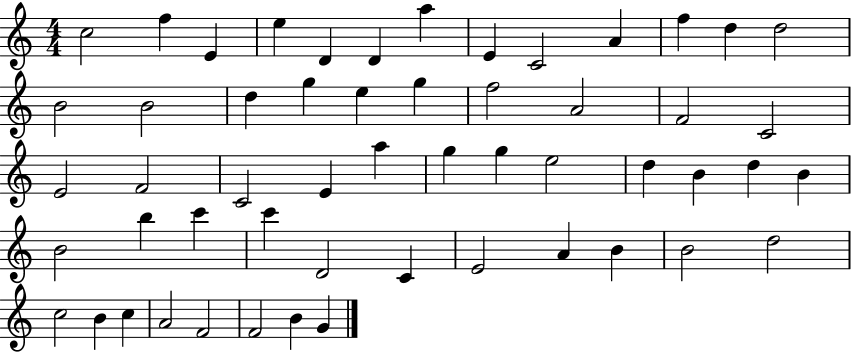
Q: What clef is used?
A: treble